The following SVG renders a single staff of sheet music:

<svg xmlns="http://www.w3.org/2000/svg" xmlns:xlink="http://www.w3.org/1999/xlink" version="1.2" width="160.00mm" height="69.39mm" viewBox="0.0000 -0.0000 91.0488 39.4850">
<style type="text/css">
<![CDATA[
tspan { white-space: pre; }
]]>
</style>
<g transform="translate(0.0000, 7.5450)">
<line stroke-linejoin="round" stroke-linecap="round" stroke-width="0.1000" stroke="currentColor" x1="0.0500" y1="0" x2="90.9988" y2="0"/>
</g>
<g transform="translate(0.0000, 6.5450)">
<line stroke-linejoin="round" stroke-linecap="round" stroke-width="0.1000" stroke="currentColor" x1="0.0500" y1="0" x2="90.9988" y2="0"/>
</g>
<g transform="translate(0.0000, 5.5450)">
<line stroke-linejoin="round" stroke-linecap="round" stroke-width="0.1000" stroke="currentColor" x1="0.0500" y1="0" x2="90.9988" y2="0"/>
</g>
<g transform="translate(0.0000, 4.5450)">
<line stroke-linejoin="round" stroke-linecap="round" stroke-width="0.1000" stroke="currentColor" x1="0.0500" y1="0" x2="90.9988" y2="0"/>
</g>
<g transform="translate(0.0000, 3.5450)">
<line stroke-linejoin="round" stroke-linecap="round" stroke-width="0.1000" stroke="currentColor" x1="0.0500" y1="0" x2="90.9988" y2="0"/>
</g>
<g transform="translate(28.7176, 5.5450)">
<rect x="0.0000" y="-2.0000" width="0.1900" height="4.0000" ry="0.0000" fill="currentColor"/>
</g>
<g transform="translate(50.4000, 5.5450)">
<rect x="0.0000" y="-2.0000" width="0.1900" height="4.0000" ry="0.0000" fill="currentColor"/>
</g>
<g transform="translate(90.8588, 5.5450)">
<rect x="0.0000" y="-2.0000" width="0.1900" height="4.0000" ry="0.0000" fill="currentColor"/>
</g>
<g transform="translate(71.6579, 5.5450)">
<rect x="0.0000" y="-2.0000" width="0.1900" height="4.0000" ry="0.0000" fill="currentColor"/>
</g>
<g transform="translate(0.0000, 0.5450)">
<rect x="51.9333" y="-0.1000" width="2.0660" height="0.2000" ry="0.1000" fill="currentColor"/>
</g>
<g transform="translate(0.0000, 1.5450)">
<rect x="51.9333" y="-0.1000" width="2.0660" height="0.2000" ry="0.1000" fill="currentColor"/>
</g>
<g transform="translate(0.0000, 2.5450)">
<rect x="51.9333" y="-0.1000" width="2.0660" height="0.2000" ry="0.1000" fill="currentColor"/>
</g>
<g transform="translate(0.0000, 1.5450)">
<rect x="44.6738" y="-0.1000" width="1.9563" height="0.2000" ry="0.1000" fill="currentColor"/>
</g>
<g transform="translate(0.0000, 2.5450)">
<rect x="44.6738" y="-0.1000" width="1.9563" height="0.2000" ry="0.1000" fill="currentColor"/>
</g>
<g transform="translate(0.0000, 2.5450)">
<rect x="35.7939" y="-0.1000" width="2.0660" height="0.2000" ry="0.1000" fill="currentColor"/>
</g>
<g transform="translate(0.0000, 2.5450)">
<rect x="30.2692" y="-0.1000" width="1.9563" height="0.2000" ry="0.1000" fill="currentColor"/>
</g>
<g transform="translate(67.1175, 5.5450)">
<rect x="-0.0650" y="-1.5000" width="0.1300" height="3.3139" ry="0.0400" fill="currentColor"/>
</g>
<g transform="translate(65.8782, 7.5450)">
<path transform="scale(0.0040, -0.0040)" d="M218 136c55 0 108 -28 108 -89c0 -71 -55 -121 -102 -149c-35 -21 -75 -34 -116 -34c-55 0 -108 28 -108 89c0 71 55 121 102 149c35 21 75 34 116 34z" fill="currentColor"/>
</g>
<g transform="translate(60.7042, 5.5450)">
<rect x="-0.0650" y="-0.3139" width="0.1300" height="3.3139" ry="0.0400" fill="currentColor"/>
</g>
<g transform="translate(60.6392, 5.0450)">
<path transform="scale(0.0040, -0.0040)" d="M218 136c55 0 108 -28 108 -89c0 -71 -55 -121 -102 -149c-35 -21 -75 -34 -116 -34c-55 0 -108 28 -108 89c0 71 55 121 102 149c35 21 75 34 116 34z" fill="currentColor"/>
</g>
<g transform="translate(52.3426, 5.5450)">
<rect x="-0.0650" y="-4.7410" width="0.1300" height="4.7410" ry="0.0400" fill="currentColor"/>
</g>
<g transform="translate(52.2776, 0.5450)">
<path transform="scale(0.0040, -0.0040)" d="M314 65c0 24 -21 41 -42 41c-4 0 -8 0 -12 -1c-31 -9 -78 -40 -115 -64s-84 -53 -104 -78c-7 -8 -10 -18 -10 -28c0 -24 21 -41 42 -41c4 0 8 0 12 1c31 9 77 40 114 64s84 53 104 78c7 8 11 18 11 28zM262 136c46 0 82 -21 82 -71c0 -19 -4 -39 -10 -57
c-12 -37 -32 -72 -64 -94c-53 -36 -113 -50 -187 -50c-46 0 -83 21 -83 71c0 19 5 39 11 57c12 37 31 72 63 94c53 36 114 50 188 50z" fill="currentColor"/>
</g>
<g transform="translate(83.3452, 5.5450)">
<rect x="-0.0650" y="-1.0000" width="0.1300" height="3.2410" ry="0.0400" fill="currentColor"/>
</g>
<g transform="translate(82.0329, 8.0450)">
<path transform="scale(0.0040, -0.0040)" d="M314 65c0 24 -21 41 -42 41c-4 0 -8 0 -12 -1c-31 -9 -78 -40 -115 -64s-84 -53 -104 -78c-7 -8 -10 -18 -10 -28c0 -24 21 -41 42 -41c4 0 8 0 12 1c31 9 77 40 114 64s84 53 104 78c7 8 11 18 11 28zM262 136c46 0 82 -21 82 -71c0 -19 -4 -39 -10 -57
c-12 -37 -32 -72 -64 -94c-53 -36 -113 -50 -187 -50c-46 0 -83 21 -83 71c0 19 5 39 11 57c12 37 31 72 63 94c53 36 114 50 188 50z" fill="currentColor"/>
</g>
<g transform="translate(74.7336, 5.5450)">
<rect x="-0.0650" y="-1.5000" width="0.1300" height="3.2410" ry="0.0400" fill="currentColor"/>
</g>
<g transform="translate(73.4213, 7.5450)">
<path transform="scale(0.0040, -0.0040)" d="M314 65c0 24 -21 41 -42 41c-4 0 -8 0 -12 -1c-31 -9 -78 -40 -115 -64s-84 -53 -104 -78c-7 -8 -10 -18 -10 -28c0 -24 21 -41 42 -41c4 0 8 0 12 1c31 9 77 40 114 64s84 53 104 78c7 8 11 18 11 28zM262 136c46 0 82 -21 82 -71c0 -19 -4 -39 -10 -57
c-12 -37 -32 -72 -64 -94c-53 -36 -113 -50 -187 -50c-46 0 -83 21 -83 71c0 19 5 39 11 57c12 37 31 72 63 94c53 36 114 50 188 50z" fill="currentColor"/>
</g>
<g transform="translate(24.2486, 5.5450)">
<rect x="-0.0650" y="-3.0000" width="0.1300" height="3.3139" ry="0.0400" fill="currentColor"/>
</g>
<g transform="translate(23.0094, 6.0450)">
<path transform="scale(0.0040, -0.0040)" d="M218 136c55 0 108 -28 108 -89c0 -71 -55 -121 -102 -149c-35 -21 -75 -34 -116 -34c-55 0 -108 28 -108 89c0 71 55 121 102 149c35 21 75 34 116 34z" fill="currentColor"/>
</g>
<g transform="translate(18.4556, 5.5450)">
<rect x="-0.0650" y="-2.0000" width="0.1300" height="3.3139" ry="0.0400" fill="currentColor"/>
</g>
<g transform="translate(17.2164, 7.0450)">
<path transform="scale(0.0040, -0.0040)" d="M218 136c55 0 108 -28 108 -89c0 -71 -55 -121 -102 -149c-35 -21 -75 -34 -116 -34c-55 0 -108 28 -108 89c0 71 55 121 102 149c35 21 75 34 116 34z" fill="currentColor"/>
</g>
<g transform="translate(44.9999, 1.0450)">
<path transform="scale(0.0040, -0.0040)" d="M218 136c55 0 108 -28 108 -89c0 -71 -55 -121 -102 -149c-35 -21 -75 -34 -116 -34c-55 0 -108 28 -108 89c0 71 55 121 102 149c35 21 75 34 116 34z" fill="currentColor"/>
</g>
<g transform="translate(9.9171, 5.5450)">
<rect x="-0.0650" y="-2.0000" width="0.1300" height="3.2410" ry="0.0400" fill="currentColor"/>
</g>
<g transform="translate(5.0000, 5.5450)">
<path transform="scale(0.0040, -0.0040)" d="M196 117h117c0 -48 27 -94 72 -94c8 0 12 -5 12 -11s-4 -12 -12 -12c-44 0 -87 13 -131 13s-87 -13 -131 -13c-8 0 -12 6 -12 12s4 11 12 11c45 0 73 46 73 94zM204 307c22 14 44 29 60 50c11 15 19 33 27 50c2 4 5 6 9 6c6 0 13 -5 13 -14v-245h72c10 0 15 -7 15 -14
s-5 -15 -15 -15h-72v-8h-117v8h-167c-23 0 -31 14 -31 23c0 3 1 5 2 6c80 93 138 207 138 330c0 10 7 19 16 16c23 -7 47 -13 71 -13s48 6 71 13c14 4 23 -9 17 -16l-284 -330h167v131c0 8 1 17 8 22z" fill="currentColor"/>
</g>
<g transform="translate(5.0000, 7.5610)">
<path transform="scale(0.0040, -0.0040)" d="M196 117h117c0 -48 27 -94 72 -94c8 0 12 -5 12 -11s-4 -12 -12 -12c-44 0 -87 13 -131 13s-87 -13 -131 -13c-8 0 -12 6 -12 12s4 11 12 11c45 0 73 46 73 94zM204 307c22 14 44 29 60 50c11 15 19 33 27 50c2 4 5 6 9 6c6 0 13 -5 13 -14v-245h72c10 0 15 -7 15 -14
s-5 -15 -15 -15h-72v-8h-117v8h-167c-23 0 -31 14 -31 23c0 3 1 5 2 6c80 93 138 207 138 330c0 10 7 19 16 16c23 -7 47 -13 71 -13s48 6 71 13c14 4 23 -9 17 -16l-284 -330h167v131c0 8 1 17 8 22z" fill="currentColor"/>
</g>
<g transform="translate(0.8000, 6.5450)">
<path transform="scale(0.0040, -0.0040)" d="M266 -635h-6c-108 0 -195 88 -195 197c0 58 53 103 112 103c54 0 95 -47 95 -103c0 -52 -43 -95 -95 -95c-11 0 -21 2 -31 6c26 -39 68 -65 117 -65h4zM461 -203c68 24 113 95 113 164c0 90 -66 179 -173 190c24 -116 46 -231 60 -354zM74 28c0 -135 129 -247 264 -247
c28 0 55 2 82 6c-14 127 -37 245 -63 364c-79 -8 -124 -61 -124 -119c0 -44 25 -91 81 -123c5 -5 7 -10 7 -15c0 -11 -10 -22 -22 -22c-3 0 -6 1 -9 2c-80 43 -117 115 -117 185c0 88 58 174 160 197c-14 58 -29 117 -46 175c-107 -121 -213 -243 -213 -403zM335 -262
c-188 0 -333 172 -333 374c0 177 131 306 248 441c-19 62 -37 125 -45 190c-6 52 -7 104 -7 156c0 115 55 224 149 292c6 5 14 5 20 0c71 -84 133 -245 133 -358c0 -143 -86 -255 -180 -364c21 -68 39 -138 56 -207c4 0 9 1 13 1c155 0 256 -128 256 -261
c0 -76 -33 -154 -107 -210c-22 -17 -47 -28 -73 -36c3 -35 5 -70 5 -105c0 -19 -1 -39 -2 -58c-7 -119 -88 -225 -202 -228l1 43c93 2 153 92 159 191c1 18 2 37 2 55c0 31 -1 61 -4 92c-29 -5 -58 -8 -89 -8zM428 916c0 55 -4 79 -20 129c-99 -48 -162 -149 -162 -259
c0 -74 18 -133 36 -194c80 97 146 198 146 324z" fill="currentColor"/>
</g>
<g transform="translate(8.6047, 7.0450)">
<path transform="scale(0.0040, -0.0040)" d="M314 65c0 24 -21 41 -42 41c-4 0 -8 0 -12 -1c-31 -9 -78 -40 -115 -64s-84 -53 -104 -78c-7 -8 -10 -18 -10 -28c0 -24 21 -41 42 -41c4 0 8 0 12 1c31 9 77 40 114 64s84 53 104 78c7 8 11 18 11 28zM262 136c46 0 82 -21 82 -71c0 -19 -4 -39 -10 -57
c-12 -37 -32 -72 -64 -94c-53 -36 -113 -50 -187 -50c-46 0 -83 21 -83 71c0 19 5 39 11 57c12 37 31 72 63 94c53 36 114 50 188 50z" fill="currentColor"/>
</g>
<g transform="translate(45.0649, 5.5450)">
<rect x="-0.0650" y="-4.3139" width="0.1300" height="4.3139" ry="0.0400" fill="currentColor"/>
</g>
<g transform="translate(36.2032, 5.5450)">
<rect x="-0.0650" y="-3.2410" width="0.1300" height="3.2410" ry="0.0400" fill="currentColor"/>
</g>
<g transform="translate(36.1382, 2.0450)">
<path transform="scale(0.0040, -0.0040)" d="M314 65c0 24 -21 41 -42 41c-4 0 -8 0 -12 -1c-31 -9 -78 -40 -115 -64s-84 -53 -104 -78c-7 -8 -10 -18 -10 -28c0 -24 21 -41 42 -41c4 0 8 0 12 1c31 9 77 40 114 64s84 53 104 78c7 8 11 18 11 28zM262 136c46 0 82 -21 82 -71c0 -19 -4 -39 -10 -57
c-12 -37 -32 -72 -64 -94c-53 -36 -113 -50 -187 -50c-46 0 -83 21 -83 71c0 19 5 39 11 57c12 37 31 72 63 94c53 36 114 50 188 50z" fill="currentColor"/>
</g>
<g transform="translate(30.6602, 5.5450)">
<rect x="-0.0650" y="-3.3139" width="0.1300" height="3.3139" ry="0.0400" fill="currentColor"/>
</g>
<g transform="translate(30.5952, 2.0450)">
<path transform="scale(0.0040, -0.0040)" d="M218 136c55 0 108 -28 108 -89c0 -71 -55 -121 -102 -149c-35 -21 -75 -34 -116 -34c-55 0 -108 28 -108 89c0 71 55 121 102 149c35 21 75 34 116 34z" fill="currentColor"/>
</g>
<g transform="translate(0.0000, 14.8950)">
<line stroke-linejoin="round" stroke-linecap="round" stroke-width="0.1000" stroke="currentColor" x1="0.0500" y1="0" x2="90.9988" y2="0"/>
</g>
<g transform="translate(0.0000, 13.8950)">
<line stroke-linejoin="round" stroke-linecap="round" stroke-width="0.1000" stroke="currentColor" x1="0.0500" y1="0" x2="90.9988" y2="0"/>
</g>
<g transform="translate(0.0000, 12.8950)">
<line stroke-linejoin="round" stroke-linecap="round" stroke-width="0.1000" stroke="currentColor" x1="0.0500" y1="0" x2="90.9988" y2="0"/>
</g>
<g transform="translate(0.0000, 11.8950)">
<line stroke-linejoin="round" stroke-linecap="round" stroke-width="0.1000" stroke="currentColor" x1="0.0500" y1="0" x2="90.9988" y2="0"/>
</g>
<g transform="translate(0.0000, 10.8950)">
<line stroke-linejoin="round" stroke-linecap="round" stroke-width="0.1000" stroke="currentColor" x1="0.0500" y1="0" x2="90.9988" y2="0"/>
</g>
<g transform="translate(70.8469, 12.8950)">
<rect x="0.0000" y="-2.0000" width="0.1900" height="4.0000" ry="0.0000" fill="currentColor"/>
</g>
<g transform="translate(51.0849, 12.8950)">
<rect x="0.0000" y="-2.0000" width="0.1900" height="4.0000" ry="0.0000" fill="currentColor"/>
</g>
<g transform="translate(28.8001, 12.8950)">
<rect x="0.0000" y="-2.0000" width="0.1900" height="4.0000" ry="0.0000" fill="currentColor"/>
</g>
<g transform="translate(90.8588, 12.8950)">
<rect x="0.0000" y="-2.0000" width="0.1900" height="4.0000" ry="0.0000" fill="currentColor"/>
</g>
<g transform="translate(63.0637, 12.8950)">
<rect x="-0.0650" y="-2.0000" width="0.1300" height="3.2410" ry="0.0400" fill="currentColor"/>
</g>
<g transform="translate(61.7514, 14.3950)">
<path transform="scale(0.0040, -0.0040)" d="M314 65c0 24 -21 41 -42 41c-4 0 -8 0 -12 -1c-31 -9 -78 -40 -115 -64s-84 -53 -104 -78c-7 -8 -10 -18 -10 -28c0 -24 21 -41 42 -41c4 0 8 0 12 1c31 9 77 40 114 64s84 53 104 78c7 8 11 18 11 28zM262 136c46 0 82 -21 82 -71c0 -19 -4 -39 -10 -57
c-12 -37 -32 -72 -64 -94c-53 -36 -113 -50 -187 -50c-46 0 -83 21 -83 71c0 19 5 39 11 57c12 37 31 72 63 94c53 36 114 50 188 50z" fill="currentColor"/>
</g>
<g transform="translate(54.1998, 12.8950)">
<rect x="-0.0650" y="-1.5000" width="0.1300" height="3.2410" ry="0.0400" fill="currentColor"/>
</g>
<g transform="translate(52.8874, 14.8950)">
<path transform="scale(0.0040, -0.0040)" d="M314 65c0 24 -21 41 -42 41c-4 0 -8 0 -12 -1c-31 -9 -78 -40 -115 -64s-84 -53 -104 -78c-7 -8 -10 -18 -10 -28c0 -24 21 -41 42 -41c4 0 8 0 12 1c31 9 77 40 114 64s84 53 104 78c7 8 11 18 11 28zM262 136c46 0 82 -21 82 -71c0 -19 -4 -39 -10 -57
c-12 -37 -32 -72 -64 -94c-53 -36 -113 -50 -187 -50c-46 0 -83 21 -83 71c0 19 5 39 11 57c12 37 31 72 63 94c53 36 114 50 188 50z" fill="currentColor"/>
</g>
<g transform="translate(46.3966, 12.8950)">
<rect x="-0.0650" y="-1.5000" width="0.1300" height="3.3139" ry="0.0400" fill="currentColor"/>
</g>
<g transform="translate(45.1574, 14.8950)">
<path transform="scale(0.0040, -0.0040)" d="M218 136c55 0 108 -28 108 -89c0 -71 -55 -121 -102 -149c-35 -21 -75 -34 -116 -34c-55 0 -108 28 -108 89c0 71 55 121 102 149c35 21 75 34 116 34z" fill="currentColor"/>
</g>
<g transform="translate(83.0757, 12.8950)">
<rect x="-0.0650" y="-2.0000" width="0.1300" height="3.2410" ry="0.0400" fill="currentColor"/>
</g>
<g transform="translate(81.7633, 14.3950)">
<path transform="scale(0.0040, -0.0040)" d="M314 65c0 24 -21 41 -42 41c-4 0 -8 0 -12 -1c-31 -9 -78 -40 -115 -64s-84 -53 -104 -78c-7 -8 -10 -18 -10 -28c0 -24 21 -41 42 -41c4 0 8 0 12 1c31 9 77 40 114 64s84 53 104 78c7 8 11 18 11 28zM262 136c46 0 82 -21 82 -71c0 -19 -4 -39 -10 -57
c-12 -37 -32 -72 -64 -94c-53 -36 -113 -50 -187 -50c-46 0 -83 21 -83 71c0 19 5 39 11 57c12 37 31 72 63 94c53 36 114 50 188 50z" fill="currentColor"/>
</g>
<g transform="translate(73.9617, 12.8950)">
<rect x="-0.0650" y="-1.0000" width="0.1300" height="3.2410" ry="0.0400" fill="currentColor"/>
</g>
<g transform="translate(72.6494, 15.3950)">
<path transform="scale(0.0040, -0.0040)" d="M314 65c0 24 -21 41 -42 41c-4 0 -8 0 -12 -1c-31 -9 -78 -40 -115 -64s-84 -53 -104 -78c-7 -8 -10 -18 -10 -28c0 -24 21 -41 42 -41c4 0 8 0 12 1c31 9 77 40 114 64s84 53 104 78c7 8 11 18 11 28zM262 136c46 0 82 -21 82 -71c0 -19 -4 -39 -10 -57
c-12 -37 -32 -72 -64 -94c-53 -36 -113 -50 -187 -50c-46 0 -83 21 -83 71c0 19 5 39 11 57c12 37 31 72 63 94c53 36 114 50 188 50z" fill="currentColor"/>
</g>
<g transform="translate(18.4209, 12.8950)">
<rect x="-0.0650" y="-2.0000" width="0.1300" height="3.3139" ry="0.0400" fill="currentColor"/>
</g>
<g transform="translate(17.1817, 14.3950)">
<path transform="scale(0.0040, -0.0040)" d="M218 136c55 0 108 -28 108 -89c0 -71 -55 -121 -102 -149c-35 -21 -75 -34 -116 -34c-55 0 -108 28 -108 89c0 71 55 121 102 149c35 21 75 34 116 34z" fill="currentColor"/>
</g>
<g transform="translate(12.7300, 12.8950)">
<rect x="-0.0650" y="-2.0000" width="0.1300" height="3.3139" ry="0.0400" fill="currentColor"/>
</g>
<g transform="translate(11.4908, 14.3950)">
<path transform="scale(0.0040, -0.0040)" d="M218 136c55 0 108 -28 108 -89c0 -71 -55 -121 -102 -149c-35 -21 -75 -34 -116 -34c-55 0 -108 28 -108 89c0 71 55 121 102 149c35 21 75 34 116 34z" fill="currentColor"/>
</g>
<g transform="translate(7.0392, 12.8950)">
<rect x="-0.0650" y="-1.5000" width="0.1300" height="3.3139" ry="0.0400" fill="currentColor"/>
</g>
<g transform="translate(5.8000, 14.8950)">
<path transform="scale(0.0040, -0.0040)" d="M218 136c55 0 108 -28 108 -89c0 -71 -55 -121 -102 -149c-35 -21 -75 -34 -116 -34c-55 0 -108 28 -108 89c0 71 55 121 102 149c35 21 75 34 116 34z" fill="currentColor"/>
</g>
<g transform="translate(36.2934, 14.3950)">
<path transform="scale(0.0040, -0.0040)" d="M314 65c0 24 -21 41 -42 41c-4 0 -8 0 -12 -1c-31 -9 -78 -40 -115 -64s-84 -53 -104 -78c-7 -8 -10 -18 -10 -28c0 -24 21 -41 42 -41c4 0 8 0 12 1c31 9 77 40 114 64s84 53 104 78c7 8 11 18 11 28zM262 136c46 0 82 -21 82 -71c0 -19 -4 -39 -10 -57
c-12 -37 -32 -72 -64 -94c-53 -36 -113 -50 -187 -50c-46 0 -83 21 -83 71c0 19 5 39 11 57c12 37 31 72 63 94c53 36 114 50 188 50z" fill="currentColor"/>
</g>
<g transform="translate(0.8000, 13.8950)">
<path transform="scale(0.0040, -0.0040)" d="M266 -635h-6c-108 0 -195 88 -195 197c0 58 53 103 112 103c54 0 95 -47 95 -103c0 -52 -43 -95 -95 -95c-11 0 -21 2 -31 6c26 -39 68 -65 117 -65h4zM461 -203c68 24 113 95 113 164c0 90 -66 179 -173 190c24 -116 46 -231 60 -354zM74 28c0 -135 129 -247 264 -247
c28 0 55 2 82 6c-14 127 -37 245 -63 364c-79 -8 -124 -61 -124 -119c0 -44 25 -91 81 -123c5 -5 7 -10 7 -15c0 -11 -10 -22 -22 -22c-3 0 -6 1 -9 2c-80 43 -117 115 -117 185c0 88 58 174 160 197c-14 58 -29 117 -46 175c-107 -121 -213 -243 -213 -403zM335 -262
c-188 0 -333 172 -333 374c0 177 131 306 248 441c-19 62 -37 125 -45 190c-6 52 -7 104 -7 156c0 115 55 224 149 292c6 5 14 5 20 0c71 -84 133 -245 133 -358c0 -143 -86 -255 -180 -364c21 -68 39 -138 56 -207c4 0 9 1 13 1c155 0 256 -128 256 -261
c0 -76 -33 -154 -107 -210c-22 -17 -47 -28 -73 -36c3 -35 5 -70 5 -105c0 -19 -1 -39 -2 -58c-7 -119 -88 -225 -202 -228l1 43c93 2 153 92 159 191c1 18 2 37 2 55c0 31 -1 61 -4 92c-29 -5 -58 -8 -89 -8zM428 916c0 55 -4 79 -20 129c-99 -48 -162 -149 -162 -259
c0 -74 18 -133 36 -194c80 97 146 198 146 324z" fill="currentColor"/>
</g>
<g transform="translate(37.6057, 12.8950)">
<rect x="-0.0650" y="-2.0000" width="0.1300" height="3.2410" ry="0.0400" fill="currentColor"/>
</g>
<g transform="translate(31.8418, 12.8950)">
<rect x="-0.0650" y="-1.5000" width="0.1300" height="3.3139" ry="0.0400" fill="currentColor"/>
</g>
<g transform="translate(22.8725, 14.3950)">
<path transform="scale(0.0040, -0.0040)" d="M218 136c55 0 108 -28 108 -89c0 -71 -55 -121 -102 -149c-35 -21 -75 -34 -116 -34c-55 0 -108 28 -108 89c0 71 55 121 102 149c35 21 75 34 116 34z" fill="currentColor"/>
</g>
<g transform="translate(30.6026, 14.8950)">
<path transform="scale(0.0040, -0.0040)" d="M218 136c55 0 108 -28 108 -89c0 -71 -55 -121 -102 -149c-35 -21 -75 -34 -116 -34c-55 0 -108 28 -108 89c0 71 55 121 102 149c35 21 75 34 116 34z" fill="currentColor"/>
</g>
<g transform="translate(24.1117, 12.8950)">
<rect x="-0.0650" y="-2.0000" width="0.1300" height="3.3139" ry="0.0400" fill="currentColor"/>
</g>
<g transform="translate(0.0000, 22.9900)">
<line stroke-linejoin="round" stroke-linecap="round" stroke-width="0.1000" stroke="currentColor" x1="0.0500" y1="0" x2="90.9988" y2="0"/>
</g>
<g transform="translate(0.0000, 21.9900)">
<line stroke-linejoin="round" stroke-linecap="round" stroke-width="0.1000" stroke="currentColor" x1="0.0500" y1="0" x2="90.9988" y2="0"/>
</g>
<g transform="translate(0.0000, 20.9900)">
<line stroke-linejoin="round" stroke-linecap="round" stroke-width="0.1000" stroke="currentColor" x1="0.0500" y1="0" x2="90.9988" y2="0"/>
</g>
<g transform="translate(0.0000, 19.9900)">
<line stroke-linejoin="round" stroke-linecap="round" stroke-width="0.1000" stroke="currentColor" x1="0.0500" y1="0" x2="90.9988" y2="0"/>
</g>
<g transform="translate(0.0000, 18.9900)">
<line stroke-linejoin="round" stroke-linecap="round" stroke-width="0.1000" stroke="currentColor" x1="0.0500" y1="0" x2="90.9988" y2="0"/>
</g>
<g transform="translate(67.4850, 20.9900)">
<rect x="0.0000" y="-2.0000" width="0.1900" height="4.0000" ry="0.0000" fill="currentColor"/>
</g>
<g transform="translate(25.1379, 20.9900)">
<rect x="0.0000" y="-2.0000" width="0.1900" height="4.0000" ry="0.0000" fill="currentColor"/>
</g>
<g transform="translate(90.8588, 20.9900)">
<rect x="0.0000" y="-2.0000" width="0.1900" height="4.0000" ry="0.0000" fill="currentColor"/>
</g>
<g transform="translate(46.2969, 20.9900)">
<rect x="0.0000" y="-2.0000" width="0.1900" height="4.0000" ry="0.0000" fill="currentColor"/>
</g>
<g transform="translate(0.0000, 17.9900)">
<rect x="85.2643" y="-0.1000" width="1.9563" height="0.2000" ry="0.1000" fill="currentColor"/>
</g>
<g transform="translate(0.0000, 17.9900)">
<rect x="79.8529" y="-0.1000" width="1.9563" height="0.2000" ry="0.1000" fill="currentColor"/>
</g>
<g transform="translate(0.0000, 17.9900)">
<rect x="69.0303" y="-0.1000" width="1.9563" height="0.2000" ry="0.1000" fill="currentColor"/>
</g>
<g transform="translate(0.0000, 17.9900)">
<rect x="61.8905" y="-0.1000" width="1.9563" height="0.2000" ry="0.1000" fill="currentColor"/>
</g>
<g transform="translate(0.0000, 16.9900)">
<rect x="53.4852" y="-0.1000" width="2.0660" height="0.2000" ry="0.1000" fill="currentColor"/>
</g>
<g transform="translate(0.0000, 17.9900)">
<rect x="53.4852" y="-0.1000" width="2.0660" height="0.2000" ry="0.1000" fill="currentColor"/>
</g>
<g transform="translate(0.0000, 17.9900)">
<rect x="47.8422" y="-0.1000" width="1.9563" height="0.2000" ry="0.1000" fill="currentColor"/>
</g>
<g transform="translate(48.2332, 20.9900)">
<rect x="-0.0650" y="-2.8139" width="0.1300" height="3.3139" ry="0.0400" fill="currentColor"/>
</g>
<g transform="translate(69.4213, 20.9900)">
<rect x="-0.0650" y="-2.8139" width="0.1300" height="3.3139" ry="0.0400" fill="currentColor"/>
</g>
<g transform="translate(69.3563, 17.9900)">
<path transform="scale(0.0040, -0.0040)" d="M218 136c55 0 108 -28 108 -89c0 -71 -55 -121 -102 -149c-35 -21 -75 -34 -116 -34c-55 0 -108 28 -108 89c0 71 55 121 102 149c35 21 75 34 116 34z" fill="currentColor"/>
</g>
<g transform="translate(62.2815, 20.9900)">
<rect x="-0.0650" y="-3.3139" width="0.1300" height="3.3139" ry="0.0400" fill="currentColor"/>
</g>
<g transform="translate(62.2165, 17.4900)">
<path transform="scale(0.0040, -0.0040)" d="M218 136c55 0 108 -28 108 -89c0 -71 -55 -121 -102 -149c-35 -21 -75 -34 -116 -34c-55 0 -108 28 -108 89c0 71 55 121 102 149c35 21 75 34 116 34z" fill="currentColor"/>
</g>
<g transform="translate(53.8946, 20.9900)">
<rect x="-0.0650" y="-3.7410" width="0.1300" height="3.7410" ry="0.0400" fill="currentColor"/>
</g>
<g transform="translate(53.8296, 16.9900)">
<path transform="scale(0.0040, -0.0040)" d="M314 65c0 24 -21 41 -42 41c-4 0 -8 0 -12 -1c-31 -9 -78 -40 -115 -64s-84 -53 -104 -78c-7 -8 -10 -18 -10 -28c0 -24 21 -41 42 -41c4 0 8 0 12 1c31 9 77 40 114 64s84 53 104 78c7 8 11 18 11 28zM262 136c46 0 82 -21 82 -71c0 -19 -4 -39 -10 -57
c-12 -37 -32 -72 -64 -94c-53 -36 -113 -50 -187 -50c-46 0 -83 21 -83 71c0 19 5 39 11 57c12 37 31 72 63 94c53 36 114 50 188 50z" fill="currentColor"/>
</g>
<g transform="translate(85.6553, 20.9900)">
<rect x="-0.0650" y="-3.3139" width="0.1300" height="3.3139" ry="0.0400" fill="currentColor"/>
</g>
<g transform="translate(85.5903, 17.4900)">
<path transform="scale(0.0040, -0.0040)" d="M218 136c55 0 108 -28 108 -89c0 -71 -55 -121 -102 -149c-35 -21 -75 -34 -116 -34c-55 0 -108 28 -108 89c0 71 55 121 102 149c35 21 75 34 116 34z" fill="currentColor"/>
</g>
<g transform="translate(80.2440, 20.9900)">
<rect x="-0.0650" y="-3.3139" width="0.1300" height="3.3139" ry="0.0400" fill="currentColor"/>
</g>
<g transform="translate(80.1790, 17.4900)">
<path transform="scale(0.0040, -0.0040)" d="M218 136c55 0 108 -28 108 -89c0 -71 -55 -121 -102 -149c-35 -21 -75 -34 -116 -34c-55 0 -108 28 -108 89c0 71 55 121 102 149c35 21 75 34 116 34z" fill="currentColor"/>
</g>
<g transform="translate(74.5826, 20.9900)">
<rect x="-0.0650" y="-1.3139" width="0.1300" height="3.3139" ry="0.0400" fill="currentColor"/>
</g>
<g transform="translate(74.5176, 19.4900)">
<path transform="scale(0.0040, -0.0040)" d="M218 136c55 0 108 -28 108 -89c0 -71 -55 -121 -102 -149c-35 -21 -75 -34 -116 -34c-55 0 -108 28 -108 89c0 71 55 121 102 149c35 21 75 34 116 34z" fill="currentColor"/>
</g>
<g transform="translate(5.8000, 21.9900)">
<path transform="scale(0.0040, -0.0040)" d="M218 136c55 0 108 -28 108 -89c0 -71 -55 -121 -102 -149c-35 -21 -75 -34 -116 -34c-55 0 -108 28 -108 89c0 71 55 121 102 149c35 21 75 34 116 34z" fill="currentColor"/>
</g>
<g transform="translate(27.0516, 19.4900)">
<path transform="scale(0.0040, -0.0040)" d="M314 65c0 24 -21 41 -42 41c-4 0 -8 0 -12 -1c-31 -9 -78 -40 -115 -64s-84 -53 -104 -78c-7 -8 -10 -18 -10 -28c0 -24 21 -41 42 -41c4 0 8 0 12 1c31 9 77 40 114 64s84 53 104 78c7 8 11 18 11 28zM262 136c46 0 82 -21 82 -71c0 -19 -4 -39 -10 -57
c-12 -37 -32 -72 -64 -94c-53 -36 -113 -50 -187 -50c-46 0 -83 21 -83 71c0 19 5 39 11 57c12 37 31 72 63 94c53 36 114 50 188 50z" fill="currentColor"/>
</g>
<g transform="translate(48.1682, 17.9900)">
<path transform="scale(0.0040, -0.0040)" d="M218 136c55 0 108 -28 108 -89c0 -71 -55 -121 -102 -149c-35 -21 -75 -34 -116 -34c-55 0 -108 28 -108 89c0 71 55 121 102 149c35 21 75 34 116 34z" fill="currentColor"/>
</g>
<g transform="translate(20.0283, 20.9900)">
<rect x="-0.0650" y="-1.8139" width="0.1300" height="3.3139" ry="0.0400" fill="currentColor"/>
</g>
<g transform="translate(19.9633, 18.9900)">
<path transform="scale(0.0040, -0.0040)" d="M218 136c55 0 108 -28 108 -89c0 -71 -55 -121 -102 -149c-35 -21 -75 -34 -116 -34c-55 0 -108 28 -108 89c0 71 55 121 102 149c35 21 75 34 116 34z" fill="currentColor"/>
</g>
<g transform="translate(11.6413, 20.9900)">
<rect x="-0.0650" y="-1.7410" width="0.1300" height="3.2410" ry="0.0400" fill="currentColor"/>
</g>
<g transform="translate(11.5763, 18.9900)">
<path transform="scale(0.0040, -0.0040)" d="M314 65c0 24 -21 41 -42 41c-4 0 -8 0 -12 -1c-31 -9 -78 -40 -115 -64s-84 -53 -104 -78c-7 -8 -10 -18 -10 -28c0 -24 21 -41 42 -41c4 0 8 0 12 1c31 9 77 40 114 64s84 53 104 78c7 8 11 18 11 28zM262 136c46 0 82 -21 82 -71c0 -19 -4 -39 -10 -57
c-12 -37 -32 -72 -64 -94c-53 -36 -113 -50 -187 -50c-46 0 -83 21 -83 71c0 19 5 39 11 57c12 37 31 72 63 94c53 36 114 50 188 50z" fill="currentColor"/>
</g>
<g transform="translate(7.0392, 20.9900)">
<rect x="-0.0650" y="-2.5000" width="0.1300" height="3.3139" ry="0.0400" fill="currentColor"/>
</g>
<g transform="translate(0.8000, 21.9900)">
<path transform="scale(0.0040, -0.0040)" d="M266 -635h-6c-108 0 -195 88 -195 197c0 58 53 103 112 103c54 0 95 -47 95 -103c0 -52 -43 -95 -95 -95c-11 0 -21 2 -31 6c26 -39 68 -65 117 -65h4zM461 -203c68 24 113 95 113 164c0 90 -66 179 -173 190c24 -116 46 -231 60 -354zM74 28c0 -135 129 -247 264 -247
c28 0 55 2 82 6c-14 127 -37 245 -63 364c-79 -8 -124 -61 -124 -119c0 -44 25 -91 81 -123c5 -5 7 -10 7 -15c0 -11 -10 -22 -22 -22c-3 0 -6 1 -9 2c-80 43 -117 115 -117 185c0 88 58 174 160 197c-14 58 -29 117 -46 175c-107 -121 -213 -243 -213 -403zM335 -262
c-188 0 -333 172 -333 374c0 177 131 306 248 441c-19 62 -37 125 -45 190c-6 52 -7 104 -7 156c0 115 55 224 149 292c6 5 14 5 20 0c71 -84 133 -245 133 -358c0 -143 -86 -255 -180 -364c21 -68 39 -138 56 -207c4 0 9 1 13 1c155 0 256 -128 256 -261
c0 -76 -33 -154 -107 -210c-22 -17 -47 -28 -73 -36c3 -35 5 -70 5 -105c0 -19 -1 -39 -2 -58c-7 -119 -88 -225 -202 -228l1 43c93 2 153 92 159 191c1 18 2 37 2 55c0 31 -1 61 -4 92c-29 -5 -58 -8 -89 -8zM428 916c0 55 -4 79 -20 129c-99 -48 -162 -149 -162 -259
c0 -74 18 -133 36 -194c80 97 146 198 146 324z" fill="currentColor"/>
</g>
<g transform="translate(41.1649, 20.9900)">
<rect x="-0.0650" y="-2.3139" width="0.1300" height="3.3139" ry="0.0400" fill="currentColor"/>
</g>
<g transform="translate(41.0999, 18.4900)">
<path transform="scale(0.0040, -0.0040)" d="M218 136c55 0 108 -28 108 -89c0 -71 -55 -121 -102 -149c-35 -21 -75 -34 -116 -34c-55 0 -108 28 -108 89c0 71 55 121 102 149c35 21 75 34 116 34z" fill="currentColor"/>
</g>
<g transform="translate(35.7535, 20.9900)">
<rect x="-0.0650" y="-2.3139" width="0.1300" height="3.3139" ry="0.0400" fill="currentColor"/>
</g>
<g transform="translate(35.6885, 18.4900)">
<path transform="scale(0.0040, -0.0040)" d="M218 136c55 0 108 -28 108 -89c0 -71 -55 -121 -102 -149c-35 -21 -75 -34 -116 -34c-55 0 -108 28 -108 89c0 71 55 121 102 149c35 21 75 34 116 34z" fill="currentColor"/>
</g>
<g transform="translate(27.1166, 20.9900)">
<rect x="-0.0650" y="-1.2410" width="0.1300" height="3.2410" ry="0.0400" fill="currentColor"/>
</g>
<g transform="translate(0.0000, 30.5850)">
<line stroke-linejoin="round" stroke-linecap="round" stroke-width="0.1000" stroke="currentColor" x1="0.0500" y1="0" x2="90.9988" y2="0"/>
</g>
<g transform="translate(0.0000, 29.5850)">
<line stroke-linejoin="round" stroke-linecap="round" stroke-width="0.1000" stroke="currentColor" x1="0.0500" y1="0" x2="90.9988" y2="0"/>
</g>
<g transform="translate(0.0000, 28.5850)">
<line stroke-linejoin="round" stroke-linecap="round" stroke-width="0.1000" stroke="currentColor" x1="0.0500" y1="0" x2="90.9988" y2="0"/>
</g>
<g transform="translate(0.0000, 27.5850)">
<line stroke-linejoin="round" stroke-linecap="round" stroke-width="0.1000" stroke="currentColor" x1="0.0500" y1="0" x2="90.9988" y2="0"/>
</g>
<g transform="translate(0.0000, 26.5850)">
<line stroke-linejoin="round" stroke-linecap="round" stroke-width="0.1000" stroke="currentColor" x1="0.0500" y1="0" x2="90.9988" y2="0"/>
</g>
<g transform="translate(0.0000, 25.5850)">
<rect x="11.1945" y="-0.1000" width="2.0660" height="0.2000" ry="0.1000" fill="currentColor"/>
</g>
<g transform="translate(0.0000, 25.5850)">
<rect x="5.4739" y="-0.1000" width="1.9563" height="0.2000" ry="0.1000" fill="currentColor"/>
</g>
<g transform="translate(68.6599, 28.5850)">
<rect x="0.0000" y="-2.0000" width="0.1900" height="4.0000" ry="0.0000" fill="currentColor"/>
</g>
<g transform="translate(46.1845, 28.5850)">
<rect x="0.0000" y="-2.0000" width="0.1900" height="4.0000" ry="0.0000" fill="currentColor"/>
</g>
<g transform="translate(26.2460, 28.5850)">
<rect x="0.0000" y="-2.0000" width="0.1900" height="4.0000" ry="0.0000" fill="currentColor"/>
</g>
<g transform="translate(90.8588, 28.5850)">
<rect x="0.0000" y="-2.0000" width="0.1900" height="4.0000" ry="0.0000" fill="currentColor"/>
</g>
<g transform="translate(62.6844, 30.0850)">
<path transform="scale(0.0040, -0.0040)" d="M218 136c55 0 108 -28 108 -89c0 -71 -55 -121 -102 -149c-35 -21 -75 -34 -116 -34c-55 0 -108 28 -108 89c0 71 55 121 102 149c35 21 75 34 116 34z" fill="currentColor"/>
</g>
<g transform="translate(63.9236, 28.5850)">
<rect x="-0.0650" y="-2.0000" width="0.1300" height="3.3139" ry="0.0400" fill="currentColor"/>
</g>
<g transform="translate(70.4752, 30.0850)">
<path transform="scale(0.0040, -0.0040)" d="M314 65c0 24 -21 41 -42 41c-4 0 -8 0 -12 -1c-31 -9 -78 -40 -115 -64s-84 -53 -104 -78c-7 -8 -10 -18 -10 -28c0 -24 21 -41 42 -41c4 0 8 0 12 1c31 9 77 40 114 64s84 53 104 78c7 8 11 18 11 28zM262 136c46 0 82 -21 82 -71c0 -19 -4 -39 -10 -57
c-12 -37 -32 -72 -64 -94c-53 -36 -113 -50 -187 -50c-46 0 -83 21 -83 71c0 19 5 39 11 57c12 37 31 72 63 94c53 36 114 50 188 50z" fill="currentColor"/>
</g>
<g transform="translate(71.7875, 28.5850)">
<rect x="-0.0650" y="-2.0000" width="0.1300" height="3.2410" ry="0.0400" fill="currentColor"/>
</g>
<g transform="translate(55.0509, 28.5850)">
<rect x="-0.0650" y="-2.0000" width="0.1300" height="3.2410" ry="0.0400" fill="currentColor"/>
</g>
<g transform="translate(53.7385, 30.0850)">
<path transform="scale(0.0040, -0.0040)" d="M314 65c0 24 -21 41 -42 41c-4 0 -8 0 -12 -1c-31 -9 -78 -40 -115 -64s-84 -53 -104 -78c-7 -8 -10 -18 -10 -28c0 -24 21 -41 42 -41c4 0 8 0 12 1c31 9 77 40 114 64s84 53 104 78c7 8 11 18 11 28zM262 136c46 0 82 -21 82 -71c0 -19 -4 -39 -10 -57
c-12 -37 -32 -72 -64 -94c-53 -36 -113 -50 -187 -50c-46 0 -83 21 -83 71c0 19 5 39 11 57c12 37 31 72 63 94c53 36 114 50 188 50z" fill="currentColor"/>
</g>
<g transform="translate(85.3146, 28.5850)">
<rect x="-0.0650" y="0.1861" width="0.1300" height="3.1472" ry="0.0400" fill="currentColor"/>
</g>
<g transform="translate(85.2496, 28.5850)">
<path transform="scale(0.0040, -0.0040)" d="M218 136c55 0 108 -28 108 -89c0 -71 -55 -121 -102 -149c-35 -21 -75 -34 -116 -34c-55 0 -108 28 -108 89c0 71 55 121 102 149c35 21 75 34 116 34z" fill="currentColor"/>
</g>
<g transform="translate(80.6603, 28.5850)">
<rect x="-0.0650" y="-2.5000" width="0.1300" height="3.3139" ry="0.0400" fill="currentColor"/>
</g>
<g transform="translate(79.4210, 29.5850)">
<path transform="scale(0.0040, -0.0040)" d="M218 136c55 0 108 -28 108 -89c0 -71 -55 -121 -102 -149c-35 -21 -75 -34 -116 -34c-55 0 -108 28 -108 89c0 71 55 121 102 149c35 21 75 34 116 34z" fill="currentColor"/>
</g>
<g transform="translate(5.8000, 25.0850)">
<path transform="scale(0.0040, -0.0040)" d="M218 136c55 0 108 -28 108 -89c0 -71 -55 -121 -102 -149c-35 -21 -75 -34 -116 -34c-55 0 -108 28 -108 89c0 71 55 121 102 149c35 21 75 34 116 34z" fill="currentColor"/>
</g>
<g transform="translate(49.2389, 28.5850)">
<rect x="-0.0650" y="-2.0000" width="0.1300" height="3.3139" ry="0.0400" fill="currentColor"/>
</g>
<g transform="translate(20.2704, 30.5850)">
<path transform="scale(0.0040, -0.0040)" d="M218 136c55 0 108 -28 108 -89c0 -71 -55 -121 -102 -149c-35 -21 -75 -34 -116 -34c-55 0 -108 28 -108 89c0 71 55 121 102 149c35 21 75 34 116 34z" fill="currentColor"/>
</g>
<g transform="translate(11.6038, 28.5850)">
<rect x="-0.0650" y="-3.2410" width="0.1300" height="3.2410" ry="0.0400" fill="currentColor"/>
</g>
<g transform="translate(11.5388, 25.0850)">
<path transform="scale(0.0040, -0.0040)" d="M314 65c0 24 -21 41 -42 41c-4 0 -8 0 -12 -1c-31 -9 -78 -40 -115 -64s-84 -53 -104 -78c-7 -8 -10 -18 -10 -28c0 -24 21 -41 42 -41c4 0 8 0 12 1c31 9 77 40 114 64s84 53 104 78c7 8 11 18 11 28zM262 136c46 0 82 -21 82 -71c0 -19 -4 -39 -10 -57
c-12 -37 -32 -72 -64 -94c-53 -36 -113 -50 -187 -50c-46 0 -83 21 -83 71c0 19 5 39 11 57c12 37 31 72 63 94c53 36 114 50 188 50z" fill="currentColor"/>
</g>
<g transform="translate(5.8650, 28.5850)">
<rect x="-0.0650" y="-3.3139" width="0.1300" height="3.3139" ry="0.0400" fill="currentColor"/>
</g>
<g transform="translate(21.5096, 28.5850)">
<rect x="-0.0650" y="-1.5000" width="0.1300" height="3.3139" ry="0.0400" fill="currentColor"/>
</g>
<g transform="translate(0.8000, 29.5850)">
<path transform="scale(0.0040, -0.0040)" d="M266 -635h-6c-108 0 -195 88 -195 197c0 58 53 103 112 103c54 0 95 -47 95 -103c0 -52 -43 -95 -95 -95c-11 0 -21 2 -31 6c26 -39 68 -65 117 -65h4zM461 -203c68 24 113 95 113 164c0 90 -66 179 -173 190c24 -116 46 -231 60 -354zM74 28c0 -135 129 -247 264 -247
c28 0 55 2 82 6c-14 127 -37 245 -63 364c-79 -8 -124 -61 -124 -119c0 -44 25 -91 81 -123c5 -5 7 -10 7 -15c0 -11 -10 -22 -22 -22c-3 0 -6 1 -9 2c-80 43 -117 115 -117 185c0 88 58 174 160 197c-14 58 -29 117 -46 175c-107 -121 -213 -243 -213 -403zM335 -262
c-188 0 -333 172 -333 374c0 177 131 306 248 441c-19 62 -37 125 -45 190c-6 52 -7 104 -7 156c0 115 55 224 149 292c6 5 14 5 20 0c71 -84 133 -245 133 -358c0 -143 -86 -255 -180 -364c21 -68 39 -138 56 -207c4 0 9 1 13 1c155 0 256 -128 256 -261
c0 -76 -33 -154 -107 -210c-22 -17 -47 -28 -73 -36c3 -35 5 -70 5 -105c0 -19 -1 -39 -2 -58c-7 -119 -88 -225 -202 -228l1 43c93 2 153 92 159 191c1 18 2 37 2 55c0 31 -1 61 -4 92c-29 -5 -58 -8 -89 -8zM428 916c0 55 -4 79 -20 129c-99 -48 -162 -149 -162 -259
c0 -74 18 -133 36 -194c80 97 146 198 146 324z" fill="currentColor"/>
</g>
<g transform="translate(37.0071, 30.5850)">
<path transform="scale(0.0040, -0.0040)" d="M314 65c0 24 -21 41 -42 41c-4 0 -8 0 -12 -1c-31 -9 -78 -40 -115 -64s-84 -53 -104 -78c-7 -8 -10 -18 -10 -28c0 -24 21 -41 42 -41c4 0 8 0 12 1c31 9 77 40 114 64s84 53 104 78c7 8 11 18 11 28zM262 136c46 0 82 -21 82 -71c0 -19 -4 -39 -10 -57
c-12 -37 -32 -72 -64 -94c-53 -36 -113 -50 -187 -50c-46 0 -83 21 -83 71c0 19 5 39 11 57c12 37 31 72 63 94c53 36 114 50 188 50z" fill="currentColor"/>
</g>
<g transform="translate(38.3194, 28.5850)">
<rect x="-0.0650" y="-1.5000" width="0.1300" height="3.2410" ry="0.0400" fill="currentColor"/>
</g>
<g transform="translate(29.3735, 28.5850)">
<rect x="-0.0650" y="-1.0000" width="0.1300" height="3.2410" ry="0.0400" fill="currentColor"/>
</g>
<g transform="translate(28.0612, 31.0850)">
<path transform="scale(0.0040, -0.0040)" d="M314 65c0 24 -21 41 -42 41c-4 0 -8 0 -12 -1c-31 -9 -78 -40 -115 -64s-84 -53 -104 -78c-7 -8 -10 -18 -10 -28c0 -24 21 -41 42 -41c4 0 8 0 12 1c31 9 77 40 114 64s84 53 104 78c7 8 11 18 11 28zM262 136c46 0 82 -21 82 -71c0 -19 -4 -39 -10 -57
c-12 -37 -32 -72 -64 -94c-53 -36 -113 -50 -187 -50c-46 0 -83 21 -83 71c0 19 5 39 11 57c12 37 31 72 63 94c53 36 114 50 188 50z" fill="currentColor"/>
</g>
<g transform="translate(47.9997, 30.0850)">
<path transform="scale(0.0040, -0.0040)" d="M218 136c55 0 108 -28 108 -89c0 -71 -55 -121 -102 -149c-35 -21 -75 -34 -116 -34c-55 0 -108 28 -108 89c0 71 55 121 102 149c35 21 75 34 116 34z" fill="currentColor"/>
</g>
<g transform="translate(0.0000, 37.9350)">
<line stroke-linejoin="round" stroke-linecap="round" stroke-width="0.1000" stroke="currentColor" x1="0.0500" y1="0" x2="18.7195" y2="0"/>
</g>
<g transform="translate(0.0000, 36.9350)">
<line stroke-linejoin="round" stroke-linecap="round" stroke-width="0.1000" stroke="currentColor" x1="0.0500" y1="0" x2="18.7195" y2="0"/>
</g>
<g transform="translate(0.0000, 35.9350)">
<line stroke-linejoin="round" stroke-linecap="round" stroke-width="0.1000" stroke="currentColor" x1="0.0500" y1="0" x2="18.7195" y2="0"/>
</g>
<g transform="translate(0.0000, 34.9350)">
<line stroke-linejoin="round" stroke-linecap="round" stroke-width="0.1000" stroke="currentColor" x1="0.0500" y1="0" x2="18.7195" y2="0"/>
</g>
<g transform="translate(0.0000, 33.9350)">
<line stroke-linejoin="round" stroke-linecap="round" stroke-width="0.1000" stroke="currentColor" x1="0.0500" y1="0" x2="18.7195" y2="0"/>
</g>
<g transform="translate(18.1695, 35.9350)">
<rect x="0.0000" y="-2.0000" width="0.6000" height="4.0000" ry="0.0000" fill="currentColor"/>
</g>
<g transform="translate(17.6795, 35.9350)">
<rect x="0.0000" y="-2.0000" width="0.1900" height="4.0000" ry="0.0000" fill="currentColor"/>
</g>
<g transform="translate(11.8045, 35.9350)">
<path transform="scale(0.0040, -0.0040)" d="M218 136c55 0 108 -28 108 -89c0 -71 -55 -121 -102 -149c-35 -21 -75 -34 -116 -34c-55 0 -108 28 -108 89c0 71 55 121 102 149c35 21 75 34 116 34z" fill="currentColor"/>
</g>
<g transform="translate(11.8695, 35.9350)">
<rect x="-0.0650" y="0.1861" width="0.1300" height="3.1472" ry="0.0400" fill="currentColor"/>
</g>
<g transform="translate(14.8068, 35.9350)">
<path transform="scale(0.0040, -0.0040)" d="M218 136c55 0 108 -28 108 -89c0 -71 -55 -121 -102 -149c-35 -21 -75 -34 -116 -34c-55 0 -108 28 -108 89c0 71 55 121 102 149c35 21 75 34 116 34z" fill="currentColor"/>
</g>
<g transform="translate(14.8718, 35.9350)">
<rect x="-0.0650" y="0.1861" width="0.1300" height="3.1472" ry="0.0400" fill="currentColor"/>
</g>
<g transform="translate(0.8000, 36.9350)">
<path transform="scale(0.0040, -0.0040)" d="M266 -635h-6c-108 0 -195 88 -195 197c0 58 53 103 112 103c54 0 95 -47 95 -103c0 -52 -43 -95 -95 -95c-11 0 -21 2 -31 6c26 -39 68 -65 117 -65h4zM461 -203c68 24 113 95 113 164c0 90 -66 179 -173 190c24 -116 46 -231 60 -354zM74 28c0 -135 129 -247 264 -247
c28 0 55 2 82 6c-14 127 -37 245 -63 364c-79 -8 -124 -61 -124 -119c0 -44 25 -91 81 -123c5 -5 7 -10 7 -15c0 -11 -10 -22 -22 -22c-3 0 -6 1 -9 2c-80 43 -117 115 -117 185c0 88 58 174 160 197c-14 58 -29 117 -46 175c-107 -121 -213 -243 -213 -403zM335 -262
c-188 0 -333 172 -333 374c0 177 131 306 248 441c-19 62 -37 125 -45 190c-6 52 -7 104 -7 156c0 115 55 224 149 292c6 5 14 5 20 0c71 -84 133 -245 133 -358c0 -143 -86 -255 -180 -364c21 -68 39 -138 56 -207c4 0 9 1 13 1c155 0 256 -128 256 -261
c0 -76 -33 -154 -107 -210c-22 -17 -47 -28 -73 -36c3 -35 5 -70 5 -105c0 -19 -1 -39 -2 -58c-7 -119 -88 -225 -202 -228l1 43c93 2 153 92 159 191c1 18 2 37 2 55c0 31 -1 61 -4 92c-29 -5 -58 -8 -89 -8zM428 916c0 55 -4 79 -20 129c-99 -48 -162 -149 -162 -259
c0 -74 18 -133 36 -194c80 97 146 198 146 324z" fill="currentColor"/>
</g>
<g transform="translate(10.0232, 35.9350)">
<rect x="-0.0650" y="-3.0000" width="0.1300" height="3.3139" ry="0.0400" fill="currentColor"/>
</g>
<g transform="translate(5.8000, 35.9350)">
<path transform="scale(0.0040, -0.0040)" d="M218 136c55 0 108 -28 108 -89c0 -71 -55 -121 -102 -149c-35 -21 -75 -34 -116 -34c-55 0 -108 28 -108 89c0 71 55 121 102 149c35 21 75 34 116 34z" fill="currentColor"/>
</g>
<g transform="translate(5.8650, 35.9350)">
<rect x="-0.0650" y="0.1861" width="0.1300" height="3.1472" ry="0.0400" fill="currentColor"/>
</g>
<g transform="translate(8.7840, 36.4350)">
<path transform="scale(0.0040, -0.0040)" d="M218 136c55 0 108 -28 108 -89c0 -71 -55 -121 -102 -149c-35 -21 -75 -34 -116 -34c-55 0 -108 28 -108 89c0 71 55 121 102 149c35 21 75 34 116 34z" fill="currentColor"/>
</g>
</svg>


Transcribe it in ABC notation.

X:1
T:
M:4/4
L:1/8
K:C
F4 F2 A2 | b2 b4 d'2 | e'4 c2 E2 | E4 D4 |
E2 F2 F2 F2 | E2 F4 E2 | E4 F4 | D4 F4 |
G2 f4 f2 | e4 g2 g2 | a2 c'4 b2 | a2 e2 b2 b2 |
b2 b4 E2 | D4 E4 | F2 F4 F2 | F4 G2 B2 |
B2 A2 B2 B2 |]